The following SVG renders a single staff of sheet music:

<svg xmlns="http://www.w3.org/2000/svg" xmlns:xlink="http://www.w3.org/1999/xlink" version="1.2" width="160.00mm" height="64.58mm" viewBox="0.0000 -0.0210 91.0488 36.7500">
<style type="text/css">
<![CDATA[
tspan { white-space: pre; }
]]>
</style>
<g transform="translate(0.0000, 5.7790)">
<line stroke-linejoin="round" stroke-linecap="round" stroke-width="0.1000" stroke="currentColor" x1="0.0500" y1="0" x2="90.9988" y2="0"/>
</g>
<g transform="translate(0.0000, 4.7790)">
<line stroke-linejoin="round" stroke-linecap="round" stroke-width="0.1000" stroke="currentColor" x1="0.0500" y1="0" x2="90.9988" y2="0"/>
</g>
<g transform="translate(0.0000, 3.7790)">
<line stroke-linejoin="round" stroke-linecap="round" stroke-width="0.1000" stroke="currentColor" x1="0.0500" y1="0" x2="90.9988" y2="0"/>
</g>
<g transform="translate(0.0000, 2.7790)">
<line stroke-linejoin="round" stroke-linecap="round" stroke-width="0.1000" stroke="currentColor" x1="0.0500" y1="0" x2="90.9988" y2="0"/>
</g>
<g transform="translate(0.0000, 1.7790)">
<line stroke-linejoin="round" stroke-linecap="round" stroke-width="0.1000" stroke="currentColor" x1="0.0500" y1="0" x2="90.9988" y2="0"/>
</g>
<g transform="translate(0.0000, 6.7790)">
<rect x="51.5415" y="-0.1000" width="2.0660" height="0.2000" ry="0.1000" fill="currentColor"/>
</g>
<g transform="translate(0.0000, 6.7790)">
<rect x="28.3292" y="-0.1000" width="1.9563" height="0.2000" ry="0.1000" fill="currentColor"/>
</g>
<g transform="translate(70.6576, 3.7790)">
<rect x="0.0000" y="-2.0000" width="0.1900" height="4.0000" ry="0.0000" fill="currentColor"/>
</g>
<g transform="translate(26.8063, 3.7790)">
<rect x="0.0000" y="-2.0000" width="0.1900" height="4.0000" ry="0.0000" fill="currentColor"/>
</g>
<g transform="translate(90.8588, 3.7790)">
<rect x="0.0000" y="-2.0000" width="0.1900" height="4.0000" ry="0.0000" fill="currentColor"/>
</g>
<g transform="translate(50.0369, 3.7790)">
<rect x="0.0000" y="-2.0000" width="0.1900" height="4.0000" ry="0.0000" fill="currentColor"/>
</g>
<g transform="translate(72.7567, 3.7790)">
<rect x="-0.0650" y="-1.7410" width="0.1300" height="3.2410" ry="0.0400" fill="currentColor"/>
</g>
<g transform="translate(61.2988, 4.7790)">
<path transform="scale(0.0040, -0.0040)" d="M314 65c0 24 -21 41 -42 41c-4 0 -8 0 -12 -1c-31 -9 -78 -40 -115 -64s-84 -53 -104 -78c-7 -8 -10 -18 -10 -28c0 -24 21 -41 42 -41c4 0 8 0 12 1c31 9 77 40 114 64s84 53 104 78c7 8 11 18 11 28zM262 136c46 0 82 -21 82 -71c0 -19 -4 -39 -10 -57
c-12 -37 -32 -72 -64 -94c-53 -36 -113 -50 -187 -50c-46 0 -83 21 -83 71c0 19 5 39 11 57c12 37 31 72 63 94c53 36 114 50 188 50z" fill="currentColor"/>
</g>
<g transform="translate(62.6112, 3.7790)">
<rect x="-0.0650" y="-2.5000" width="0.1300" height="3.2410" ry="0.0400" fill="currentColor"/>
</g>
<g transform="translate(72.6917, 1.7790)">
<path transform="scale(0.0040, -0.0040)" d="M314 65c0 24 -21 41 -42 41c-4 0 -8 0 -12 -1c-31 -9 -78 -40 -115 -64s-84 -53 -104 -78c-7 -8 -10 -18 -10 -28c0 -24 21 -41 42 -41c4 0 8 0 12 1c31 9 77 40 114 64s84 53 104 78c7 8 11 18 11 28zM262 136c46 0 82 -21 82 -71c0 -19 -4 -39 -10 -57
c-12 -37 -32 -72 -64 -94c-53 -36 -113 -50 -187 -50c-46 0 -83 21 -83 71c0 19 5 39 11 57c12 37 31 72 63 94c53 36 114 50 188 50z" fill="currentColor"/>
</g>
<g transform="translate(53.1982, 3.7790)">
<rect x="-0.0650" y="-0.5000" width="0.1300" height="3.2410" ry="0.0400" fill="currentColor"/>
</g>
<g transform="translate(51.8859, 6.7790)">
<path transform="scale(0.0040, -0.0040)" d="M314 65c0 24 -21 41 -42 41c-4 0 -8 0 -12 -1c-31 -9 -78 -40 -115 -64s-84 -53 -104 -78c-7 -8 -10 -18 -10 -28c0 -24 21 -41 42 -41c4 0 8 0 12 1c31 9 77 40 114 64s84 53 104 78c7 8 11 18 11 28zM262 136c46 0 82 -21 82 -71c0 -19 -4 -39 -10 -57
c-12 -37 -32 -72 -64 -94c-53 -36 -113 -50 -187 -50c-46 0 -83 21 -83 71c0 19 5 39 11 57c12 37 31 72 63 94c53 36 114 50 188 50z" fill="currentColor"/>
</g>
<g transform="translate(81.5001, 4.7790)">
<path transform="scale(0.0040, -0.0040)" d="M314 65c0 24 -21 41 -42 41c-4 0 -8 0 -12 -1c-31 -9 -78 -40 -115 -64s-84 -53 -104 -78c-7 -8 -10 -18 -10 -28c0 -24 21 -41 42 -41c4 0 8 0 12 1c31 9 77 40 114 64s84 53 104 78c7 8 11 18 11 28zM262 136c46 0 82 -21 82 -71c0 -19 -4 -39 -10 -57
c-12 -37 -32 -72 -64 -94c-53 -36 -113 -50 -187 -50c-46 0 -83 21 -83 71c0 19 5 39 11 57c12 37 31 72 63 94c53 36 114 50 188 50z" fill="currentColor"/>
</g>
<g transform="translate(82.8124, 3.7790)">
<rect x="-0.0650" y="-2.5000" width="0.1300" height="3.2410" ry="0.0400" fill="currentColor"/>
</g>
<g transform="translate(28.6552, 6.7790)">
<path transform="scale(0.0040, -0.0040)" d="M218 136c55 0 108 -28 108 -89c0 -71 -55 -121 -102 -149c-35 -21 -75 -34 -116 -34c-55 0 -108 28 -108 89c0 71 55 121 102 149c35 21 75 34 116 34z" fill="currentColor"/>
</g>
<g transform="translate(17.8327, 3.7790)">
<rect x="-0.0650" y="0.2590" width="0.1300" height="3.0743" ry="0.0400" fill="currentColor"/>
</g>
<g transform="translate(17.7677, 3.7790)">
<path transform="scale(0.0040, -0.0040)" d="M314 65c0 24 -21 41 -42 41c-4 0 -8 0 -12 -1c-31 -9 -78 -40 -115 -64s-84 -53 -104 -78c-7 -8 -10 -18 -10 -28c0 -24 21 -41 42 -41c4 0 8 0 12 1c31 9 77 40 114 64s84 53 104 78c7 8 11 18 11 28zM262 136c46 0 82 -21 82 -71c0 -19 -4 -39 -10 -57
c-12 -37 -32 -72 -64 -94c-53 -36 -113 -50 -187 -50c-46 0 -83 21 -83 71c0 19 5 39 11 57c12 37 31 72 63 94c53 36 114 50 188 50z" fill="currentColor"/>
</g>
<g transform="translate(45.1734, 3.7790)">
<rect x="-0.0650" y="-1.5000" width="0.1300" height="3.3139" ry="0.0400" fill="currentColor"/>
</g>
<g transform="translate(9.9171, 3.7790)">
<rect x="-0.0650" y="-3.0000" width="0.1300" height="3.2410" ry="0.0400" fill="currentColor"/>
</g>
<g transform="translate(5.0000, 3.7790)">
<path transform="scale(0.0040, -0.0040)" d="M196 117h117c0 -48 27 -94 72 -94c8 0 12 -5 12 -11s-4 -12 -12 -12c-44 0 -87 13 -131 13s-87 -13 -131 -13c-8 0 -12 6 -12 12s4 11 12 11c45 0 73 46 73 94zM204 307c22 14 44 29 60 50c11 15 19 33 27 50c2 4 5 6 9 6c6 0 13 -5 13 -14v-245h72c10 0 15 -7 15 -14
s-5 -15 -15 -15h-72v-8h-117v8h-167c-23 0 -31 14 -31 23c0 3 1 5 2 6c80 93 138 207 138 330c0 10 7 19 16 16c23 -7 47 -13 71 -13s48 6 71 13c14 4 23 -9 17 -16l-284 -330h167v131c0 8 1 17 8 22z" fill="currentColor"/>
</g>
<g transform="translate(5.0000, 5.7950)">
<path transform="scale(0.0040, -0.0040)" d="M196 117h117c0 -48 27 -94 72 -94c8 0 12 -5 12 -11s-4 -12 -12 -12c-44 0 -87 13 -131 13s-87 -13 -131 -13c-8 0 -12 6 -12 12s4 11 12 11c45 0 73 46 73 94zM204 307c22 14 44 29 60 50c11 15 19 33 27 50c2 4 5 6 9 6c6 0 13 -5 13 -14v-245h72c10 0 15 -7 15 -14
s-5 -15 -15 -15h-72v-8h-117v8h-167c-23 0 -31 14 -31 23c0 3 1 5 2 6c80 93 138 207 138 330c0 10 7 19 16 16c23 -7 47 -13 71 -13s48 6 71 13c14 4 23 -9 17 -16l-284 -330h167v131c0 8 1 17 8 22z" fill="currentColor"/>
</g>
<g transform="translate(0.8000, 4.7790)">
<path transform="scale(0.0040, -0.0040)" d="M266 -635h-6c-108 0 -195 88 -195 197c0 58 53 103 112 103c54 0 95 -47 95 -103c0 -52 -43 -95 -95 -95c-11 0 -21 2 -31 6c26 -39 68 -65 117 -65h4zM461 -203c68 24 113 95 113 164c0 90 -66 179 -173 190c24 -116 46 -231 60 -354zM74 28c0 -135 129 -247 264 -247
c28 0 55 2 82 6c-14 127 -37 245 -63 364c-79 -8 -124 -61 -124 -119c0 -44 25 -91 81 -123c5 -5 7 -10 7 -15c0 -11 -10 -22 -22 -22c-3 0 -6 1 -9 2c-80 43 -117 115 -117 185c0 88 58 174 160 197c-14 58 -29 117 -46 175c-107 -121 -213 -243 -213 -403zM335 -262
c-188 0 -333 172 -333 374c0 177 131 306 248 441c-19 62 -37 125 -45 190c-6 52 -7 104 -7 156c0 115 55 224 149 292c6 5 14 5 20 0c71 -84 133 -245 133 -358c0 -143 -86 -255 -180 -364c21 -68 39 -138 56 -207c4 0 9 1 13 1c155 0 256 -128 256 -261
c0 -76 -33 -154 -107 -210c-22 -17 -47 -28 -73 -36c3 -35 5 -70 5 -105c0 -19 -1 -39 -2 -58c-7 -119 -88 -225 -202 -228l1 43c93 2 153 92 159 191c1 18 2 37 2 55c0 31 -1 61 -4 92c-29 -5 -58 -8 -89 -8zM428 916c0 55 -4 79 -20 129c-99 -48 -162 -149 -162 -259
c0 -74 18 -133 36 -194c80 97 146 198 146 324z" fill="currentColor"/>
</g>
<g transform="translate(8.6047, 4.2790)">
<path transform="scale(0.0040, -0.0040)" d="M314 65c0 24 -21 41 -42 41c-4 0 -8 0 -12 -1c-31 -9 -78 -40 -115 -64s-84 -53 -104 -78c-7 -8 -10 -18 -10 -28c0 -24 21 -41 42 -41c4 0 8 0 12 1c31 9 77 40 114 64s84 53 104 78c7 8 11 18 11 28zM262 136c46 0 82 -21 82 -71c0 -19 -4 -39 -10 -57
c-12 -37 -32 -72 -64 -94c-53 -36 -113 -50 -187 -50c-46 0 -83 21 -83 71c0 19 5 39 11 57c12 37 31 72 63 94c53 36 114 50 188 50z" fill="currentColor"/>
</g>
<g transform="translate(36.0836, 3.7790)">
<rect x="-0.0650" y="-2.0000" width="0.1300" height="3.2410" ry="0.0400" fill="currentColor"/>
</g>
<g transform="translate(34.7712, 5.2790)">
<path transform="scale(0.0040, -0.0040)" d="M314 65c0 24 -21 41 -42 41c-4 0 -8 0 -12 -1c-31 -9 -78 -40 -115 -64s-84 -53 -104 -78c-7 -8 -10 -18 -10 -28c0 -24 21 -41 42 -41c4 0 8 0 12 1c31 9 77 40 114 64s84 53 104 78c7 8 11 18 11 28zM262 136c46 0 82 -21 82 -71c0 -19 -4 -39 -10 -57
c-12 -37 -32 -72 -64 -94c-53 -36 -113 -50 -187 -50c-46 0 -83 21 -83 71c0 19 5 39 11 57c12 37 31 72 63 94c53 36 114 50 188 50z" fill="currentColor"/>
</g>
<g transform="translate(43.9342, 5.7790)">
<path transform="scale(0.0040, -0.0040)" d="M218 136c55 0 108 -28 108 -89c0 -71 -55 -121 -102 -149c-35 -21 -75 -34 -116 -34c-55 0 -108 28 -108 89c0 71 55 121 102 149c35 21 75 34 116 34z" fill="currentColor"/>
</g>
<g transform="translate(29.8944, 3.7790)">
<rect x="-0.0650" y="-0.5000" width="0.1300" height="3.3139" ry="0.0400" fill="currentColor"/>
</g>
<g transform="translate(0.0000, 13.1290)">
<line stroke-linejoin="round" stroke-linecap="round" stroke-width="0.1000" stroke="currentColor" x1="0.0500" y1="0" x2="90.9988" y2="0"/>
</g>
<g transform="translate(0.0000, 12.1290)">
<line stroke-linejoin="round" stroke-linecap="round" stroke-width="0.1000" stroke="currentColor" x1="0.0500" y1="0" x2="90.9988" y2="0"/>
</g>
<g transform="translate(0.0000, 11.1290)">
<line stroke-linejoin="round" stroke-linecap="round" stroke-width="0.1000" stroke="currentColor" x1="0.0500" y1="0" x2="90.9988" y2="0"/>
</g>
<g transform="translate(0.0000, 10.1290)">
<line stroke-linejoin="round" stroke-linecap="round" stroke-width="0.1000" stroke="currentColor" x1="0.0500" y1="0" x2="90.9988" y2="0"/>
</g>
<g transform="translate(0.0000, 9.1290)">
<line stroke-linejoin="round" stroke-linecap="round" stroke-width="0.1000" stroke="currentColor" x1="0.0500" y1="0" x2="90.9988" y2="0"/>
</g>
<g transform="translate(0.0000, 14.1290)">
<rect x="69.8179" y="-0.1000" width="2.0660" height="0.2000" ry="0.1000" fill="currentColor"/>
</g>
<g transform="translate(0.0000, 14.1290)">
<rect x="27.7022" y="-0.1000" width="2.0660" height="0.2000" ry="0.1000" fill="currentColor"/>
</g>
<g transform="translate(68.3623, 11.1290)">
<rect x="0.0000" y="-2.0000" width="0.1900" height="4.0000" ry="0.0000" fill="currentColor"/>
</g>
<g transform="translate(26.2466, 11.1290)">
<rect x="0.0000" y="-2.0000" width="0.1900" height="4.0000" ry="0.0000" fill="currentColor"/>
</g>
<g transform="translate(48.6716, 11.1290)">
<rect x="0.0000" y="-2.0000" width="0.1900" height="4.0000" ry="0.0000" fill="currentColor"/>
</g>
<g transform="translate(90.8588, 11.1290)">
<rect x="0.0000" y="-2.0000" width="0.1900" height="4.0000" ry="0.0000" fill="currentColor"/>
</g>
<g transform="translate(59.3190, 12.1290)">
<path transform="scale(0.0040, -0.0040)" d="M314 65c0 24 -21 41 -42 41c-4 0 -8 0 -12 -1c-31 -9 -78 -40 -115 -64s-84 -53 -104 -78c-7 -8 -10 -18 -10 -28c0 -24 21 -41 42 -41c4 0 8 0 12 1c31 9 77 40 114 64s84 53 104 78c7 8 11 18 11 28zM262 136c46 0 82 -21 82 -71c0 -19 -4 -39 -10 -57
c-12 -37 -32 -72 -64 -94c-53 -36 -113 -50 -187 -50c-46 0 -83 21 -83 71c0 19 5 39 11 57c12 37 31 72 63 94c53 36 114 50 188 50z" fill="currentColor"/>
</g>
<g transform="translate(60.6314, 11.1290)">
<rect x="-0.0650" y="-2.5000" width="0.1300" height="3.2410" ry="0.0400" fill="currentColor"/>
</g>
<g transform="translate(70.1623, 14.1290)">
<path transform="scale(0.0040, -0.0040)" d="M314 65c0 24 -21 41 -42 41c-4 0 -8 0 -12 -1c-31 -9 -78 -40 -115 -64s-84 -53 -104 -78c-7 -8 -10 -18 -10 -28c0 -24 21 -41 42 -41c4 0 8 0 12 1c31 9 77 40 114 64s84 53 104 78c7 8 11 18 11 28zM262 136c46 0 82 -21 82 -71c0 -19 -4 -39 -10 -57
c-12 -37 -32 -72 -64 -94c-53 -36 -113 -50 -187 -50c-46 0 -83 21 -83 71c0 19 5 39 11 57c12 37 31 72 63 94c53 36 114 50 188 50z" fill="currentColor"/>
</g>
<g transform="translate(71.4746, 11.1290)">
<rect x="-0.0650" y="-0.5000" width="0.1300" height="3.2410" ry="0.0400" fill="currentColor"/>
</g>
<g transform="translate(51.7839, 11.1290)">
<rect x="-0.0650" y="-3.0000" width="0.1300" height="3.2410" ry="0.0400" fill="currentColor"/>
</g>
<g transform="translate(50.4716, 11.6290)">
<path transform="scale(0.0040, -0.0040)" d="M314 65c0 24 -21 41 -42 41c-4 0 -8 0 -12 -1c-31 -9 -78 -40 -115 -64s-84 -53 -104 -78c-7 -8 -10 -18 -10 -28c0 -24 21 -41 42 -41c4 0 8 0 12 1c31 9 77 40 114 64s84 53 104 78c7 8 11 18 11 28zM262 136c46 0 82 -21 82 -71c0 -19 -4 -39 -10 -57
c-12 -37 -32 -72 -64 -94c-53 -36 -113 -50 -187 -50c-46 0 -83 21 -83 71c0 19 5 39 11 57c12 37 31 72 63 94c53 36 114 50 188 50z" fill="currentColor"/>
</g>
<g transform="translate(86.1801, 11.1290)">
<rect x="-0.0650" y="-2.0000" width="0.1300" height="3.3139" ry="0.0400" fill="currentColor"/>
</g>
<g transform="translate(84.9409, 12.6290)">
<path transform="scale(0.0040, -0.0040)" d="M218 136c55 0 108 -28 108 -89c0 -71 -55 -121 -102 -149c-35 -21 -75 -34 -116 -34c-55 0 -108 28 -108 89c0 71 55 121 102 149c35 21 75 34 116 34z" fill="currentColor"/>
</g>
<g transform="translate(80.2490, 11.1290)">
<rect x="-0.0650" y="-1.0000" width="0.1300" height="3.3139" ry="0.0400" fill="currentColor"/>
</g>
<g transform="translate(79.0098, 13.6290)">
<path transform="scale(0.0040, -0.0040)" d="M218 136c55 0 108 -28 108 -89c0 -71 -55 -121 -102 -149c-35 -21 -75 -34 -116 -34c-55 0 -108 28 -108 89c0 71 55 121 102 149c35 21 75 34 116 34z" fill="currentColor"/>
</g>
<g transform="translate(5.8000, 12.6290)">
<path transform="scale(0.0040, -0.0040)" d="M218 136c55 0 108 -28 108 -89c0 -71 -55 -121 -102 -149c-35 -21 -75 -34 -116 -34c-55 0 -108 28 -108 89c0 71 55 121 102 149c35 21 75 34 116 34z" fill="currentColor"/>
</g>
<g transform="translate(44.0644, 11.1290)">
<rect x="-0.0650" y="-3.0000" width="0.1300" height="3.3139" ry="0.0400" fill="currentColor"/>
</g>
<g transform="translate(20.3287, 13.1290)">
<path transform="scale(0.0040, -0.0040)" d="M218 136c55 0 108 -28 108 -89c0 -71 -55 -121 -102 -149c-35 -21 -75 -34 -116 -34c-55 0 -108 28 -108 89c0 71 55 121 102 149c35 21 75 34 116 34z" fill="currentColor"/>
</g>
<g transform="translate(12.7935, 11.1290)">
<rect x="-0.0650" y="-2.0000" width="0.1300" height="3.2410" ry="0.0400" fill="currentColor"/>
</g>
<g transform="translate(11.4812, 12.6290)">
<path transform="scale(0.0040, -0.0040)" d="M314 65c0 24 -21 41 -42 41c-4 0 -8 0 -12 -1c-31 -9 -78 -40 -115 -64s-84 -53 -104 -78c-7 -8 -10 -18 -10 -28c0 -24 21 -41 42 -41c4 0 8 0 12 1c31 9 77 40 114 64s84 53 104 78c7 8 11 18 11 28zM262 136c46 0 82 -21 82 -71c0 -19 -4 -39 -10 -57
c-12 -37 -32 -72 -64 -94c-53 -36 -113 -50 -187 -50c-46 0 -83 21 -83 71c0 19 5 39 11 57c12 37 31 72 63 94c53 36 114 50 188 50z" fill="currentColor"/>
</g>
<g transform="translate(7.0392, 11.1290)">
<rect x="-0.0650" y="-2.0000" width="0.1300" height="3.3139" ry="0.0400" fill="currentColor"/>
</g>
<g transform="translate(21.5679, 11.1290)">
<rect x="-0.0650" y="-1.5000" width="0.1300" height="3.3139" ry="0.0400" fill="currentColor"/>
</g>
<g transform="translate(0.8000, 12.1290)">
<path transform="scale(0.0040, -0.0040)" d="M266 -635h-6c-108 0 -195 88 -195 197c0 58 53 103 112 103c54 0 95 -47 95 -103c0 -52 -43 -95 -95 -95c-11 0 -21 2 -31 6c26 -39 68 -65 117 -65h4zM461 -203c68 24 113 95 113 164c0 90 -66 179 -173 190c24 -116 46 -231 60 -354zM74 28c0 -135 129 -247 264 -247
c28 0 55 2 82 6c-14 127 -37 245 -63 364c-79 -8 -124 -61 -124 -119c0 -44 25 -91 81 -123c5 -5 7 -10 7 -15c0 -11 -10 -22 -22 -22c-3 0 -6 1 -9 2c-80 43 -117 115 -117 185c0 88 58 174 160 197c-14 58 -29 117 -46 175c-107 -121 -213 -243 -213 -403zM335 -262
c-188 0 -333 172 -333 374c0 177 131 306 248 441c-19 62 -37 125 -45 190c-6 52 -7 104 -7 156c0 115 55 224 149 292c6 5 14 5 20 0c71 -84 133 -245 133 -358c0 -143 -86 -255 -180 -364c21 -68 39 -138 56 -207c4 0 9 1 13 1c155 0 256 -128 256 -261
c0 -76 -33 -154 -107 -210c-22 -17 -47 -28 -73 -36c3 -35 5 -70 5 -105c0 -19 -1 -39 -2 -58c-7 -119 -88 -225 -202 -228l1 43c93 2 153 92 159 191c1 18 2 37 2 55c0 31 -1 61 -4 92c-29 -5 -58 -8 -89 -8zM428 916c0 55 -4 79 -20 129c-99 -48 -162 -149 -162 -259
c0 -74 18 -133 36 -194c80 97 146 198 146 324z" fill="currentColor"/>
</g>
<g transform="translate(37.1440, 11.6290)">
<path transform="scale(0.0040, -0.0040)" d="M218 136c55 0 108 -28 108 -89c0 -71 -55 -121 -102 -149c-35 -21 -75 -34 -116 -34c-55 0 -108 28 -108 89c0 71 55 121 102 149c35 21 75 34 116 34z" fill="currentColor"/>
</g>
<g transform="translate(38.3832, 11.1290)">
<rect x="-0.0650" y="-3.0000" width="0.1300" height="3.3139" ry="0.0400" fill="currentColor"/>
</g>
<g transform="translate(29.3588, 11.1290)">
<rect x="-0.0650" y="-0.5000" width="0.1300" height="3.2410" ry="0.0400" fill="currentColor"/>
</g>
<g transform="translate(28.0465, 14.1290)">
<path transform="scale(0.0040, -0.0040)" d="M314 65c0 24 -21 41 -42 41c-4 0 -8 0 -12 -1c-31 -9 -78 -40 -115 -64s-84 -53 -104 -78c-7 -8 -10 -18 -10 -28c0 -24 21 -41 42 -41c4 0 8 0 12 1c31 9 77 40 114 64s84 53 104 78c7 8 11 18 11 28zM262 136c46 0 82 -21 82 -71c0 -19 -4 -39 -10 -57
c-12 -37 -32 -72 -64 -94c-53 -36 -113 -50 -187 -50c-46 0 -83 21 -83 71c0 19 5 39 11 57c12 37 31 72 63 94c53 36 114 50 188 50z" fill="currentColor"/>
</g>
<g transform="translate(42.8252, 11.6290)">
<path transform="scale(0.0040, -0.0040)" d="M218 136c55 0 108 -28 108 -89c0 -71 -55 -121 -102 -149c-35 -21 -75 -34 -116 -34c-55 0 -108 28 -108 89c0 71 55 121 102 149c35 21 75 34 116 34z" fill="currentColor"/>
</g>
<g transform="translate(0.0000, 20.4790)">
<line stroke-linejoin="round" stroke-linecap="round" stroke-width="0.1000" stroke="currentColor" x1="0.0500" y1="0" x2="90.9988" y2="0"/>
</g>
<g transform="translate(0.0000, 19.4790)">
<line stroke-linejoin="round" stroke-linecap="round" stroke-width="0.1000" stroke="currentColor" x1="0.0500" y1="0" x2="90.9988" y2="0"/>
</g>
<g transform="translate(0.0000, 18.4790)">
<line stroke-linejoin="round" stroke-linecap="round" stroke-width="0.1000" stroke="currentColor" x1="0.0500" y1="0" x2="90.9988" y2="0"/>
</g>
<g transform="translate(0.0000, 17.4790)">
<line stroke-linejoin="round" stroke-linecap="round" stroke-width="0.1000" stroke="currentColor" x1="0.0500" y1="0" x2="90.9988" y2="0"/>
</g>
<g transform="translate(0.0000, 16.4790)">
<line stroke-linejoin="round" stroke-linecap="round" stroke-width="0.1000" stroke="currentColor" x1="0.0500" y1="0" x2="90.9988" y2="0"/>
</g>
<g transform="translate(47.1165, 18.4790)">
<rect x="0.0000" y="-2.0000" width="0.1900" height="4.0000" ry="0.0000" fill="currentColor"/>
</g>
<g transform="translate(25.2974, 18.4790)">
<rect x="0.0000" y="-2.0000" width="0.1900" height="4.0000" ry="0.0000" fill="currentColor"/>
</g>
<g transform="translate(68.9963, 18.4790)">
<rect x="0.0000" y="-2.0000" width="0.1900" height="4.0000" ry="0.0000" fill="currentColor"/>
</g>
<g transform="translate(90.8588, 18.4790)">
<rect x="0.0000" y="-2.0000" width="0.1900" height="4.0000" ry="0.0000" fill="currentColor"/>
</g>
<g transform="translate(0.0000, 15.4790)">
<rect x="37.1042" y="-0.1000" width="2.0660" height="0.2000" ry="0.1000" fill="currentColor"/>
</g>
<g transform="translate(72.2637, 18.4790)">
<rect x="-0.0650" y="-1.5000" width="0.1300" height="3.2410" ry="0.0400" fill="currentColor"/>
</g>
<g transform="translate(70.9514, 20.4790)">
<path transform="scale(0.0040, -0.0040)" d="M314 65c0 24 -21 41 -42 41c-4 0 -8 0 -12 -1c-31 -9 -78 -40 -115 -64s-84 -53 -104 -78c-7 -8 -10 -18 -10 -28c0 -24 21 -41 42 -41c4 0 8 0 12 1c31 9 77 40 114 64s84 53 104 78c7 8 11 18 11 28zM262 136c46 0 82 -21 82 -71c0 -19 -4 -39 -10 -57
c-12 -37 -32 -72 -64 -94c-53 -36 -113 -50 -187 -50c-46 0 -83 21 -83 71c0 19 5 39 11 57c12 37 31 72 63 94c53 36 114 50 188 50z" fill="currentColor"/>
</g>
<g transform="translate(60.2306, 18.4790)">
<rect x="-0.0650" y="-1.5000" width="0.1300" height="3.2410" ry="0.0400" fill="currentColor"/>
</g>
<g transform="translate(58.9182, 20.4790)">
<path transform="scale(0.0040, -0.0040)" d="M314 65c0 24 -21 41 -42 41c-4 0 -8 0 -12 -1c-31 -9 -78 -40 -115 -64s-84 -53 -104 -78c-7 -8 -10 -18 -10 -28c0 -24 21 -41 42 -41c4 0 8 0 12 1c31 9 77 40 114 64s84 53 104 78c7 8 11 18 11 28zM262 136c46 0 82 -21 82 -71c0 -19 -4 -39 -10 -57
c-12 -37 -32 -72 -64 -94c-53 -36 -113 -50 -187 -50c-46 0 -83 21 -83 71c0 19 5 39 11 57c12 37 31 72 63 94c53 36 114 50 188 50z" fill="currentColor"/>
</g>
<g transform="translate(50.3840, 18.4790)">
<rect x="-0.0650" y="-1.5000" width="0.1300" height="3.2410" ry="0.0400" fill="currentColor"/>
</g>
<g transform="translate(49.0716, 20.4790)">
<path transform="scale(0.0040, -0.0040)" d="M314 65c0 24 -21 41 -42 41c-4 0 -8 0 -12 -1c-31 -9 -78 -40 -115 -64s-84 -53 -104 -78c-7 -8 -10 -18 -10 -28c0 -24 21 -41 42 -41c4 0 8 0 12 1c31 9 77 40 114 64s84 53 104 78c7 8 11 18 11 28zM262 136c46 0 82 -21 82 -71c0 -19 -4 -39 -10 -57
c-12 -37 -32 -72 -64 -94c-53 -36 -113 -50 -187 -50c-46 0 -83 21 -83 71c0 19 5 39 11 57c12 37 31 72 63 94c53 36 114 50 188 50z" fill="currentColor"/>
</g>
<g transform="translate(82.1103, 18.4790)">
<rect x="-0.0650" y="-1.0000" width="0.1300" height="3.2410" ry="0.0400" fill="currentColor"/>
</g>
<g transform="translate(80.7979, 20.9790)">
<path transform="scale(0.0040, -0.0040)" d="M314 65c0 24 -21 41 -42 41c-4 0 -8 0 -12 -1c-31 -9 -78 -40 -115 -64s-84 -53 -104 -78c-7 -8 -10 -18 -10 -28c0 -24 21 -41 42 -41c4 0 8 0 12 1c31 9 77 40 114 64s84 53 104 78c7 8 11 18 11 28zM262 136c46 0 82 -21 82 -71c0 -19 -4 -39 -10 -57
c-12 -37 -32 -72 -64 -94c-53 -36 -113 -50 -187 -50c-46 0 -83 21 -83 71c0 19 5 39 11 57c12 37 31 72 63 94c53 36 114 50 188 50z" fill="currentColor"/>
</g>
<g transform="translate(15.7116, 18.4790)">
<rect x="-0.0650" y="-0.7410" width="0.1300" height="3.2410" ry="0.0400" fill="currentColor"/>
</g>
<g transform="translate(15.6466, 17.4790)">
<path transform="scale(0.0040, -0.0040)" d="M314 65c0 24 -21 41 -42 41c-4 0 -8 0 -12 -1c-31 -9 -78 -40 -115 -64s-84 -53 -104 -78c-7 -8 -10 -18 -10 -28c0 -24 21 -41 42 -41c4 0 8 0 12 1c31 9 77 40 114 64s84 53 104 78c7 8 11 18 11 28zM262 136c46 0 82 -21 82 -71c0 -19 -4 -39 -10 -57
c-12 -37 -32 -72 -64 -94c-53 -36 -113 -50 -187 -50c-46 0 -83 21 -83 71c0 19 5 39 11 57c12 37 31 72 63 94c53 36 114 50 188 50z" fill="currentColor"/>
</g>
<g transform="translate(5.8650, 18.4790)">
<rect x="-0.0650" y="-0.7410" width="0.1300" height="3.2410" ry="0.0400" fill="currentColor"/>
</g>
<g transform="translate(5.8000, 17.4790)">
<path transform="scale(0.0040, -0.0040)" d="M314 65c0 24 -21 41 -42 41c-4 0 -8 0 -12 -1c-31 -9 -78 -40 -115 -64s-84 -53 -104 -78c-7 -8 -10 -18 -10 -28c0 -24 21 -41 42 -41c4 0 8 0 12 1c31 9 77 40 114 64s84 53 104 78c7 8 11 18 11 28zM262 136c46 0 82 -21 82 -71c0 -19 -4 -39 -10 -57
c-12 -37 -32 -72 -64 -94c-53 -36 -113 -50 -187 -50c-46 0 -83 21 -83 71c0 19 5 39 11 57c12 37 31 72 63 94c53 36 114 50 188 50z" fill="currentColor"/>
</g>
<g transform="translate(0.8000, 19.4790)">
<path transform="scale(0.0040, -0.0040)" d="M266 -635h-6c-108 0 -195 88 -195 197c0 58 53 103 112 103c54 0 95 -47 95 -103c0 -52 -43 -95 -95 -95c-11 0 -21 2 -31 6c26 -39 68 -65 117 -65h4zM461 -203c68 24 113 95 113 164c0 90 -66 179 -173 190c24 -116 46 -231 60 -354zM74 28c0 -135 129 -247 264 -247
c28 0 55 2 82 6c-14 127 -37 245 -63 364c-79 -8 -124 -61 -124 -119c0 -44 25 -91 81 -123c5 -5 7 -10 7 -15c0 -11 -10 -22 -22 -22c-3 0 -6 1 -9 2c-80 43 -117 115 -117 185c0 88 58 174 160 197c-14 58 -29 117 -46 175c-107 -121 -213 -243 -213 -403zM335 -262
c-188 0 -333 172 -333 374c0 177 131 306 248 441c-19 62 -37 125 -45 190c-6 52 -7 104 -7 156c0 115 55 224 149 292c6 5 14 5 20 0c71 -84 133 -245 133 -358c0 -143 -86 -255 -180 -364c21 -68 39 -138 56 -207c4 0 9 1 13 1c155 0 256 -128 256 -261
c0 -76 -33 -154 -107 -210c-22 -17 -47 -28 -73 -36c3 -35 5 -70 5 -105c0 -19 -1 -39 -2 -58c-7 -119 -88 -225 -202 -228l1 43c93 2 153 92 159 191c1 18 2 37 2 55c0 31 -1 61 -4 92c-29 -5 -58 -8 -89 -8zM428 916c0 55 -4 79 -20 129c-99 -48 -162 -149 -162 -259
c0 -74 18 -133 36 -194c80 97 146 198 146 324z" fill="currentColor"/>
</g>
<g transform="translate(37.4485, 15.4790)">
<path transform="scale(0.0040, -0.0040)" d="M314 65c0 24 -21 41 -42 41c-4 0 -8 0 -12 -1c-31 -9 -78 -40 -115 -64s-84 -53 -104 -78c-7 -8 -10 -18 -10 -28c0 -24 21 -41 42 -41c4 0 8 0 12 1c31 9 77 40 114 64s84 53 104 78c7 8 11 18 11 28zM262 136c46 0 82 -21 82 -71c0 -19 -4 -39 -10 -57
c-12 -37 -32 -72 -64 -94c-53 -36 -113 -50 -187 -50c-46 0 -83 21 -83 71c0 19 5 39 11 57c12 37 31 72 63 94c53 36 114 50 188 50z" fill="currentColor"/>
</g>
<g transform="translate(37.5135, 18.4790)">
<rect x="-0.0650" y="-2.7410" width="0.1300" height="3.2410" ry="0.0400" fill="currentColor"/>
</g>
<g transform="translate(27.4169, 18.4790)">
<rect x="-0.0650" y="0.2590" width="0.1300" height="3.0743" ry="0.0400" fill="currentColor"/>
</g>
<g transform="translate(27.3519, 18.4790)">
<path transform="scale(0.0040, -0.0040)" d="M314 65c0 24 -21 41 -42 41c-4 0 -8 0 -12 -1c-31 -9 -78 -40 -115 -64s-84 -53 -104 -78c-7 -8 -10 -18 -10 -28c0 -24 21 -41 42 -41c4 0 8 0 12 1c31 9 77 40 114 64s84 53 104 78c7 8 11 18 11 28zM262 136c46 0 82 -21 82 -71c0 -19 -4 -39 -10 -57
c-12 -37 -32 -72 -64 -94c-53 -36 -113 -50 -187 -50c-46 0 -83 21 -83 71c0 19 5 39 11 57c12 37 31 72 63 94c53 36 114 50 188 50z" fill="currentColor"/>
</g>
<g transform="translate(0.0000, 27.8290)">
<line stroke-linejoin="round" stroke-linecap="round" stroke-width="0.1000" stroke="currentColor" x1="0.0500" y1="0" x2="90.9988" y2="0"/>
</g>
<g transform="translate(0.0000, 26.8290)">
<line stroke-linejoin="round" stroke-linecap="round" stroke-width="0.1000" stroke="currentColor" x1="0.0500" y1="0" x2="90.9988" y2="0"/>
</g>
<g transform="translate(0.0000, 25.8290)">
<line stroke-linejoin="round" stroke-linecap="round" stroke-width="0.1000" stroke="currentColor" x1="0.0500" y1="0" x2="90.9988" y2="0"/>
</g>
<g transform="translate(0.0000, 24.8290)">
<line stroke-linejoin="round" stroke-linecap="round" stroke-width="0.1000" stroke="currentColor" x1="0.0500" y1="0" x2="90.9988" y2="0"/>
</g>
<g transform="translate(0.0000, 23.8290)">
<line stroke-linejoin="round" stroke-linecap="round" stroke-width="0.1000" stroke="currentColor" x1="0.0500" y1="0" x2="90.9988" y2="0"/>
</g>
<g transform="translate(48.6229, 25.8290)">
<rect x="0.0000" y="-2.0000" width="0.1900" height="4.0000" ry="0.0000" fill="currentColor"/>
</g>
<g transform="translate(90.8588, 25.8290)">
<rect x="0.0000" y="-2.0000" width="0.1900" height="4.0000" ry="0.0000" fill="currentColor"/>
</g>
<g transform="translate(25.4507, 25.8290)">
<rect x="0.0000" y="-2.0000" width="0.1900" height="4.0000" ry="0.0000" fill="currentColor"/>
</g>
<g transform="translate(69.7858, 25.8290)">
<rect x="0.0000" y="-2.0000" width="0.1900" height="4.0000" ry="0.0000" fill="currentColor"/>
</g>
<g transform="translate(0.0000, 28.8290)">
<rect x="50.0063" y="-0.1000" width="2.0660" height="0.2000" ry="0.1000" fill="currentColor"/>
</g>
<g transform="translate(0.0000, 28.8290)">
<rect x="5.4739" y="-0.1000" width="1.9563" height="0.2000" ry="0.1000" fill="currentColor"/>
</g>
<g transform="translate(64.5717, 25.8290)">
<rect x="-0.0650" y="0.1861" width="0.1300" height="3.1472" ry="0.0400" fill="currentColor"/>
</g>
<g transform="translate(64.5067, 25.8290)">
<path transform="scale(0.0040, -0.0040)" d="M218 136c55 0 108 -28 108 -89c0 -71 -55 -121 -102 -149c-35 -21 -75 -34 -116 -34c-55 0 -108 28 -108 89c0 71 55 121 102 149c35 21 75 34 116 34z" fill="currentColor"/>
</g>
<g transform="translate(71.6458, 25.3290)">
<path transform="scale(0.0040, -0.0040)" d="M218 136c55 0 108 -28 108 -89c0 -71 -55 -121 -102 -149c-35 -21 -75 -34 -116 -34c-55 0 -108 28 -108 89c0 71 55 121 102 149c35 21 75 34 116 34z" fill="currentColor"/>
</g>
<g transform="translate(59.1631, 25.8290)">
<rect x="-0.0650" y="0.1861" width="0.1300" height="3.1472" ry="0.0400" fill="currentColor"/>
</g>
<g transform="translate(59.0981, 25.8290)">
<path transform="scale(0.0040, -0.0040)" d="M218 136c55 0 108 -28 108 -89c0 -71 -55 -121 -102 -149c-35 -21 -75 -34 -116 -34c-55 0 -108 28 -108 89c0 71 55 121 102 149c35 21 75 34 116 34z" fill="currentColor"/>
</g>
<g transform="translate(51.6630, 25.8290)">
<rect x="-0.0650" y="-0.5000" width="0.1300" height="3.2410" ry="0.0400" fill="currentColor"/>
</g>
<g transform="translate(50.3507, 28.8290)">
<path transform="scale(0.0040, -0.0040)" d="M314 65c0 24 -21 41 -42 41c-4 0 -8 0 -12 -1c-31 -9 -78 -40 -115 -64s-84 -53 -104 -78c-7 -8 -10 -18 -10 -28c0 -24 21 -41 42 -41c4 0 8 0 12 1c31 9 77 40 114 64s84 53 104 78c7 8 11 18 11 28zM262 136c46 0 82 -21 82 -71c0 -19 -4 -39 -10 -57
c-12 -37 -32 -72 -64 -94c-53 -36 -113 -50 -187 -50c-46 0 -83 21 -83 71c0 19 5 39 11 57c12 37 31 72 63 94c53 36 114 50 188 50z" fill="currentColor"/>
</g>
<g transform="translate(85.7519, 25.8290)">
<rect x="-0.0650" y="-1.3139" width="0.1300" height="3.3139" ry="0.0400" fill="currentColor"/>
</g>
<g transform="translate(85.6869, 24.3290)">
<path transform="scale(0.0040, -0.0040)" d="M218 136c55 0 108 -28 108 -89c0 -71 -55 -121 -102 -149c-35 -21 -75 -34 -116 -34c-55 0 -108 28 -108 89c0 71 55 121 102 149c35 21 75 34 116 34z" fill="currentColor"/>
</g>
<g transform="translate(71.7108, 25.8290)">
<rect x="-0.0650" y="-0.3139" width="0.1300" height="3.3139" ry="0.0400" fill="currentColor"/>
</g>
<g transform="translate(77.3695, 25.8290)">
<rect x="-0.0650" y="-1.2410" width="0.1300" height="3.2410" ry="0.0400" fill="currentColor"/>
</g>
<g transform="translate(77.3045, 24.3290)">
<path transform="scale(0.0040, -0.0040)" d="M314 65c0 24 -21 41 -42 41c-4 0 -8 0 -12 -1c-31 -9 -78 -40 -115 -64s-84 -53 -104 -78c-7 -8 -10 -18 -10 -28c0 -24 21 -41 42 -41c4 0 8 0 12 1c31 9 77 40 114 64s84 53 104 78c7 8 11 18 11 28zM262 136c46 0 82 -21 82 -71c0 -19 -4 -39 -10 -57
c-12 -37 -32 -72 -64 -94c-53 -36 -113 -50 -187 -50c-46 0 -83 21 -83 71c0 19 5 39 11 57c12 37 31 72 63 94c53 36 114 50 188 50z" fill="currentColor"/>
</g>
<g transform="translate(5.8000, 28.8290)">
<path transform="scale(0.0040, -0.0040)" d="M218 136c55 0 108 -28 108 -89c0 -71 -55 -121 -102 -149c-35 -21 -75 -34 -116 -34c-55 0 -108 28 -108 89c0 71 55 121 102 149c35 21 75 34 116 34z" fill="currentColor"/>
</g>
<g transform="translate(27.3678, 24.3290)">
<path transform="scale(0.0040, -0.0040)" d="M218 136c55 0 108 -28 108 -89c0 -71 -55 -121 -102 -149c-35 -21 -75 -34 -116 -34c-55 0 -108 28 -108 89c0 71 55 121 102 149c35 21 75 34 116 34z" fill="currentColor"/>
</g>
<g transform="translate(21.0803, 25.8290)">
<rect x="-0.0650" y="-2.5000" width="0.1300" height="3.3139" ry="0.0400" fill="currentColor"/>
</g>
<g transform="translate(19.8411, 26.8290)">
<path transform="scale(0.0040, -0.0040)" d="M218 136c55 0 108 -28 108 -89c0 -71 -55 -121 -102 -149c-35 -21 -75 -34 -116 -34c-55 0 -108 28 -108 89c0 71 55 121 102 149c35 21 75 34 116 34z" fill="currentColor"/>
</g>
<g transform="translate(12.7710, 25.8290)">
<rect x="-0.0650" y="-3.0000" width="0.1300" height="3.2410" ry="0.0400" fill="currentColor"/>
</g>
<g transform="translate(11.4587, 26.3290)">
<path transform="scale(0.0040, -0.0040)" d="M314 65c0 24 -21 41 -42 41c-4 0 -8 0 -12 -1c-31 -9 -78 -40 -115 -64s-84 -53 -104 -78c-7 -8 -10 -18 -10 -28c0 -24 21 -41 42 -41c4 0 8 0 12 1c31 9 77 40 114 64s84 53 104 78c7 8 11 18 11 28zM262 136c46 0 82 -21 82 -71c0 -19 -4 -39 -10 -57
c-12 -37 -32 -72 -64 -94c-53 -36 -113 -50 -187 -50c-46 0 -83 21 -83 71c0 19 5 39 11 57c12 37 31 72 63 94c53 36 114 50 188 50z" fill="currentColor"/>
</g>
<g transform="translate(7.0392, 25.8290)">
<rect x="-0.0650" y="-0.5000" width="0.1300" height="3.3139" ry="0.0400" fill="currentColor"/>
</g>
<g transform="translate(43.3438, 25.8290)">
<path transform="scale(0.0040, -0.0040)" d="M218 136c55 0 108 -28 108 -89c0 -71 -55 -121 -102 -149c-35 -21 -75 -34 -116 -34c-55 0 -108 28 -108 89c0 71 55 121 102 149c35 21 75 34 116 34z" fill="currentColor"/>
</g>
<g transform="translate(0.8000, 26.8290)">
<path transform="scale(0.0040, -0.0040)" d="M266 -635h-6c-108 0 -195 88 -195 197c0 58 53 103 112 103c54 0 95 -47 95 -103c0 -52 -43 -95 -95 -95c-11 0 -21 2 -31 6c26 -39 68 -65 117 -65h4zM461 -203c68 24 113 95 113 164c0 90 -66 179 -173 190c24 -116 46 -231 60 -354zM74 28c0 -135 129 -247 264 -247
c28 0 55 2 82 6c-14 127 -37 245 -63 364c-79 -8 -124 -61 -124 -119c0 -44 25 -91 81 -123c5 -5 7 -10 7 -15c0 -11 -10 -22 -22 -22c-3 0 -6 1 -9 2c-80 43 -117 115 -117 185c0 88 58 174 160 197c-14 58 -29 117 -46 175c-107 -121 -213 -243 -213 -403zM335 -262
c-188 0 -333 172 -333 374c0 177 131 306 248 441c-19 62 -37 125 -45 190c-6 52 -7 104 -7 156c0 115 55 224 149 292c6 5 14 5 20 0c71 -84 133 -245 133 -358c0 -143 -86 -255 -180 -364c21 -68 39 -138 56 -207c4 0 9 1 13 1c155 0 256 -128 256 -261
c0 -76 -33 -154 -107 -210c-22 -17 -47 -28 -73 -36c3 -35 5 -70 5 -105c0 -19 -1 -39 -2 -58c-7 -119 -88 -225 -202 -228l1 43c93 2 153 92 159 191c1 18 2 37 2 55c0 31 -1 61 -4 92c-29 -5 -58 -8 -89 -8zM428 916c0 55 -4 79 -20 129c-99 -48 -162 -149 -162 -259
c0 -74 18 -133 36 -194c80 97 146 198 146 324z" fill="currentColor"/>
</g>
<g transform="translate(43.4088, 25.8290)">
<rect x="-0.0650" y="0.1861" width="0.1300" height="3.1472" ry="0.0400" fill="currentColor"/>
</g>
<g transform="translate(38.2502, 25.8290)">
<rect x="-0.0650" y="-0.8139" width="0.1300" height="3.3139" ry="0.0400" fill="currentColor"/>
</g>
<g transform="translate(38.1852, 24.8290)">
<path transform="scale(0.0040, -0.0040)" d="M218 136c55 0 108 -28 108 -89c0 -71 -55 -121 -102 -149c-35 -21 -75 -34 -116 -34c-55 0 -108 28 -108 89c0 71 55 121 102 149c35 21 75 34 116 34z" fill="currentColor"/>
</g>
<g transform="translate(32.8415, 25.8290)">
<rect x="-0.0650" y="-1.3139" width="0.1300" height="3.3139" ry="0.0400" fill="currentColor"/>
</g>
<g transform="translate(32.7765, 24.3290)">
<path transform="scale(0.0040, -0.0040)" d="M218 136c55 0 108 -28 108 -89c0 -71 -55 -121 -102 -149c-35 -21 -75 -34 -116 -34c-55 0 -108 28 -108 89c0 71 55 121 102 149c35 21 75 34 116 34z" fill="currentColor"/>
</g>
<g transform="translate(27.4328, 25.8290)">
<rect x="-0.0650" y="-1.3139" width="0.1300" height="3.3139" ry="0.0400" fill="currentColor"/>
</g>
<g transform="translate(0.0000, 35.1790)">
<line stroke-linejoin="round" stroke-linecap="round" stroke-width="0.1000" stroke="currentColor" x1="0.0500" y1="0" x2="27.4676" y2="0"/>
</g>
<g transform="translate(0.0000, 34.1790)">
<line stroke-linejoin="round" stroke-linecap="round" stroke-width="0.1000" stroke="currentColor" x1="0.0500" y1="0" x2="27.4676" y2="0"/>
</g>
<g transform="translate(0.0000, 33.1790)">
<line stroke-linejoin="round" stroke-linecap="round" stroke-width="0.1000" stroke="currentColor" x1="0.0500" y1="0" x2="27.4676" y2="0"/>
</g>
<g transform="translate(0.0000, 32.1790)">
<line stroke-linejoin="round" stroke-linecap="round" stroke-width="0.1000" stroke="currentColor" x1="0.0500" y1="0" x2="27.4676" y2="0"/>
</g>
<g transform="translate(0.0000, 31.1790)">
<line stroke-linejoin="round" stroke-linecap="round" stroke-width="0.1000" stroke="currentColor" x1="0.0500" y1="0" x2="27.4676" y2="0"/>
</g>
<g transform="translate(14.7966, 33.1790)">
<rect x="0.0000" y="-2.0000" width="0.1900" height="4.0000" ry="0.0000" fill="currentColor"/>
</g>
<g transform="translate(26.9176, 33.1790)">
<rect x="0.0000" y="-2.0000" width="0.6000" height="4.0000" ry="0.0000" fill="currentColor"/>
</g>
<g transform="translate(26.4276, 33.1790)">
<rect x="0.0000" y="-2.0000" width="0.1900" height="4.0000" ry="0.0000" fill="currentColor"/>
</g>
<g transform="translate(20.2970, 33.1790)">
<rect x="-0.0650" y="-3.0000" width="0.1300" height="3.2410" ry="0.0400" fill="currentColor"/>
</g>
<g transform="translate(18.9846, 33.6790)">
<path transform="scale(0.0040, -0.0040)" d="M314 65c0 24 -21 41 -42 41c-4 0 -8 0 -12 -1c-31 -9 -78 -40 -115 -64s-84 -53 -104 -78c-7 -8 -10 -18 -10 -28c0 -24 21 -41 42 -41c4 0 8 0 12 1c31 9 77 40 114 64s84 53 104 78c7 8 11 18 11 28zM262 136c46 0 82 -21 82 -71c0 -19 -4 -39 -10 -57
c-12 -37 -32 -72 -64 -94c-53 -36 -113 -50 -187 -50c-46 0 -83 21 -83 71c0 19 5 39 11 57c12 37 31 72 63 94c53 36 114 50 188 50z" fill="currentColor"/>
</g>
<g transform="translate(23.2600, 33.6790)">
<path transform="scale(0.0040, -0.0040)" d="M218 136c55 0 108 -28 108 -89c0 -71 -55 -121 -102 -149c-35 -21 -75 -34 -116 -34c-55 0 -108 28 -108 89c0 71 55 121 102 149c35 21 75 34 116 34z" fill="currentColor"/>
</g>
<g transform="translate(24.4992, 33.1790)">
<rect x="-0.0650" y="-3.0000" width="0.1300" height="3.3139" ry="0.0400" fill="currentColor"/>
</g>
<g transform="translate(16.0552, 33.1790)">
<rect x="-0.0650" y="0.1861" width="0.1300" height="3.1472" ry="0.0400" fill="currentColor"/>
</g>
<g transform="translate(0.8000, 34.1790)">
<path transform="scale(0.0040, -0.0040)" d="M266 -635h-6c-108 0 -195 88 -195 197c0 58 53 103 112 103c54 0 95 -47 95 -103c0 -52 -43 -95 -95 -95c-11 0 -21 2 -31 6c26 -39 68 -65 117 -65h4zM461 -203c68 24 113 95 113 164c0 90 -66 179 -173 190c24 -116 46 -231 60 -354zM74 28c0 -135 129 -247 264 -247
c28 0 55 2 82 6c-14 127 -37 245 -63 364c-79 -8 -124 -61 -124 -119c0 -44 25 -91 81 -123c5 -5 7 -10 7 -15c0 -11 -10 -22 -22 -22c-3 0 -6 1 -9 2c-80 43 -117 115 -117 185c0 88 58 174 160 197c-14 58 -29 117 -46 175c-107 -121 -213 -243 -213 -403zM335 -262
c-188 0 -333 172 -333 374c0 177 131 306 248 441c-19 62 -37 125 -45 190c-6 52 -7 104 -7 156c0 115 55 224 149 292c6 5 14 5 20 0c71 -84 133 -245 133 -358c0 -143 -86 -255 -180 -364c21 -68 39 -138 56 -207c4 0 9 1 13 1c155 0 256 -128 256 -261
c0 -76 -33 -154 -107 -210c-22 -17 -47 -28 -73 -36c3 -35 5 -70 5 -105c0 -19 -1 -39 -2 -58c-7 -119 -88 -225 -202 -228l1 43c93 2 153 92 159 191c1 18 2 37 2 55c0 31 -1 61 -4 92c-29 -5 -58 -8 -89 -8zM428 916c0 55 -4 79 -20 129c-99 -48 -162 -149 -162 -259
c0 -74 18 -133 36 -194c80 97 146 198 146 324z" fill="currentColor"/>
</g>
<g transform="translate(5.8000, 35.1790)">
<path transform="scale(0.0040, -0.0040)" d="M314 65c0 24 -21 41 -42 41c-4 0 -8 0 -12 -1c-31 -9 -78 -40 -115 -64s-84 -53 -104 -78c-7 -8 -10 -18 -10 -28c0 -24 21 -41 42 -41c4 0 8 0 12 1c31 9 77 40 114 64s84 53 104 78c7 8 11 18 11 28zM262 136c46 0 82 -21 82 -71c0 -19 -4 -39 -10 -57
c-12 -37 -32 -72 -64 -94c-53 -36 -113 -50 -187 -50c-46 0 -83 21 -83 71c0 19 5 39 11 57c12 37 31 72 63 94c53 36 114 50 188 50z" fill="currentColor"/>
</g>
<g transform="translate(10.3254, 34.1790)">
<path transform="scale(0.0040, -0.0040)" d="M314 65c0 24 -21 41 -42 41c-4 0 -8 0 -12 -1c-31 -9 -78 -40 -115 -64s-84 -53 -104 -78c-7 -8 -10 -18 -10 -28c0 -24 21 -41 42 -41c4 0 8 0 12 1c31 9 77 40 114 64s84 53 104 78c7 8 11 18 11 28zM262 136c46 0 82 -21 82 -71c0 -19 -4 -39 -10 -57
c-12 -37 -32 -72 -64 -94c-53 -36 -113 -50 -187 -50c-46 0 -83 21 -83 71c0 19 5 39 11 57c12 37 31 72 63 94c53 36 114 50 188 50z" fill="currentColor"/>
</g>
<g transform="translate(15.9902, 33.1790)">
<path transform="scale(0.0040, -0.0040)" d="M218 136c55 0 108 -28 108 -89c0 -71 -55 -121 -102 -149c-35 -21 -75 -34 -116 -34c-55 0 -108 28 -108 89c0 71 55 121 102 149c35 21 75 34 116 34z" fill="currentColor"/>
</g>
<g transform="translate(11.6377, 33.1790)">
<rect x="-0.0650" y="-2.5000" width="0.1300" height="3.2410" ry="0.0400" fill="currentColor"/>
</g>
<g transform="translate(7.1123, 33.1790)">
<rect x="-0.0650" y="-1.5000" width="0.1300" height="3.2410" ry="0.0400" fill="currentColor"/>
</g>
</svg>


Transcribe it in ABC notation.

X:1
T:
M:4/4
L:1/8
K:C
A4 B4 | C2 F4 E2 | C4 G4 | f4 G4 |
F2 F4 E2 | C4 A2 A2 | A4 G4 | C4 D2 F2 |
d4 d4 | B4 a4 | E4 E4 | E4 D4 |
C2 A4 G2 | e2 e2 d2 B2 | C4 B2 B2 | c2 e4 e2 |
E4 G4 | B2 A4 A2 |]